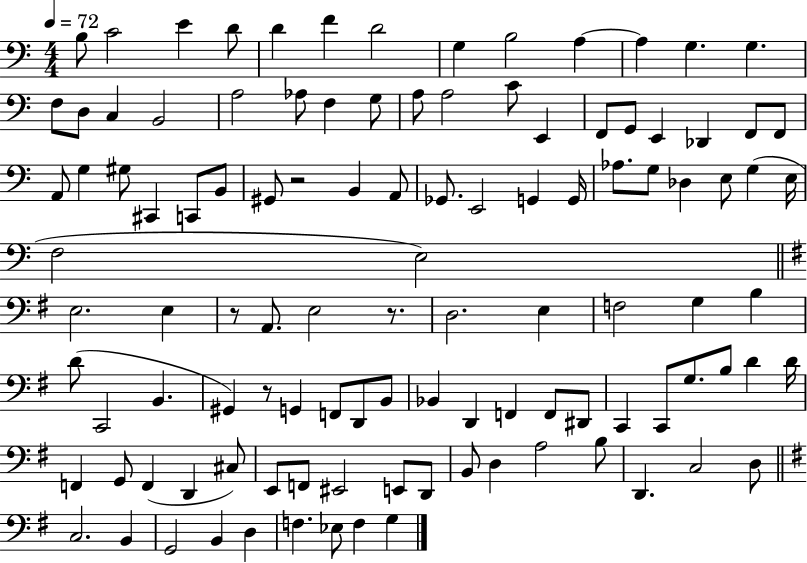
X:1
T:
M:4/4
L:1/8
Q:1/4=72
K:C clef=bass
B, C4 E2 D | D2 F2 D4 | G,2 B,4 A,2- | A,2 G,3 G,3 |
F, D, C,2 B,,4 | A,4 _A, F,2 G, | A, A,4 C E,,2 | F,, G,, E,,2 _D,,2 F,, F,, |
A,, G,2 ^G, ^C,,2 =C,, B,, | ^G,, z4 B,,2 A,, | _G,,3/2 E,,4 =G,,2 =G,,/2 | _A,3/2 G, _D,2 E, (G,2 E,/2 |
F,4 E,4) ||
K:Em clef=bass
E,6 E,2 | z A,,3/2 E,4 z3/2 | D,6 E,2 | =F,4 G,2 B,2 |
(D C,,4 B,,3 | ^G,,2) z =G,,2 =F,, D,, B,, | _B,,2 D,,2 =F,,2 =F,, ^D,, | C,,2 C,, G,3/2 B, D2 D/2 |
=F,,2 G,, (=F,,2 D,,2 ^C,) | E,, =F,, ^E,,4 =E,, D,, | B,, D,2 A,4 B, | D,,3 C,4 D, ||
K:G clef=bass
C,6 B,,2 | G,,4 B,,2 D,2 | =F,3 _E, =F,2 G,2 |]